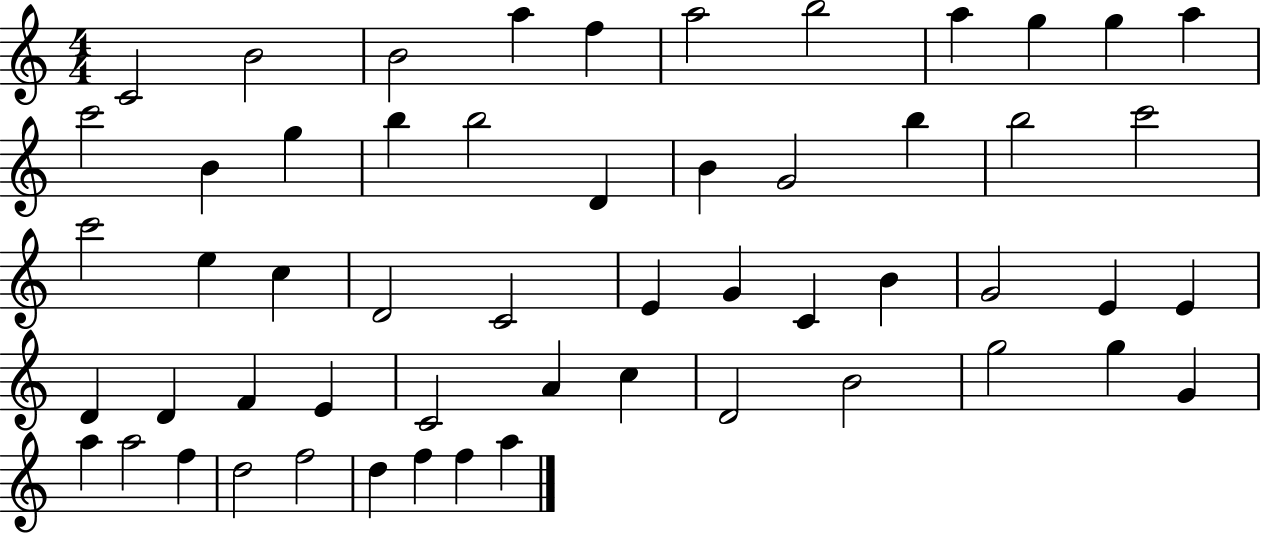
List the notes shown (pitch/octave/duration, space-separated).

C4/h B4/h B4/h A5/q F5/q A5/h B5/h A5/q G5/q G5/q A5/q C6/h B4/q G5/q B5/q B5/h D4/q B4/q G4/h B5/q B5/h C6/h C6/h E5/q C5/q D4/h C4/h E4/q G4/q C4/q B4/q G4/h E4/q E4/q D4/q D4/q F4/q E4/q C4/h A4/q C5/q D4/h B4/h G5/h G5/q G4/q A5/q A5/h F5/q D5/h F5/h D5/q F5/q F5/q A5/q